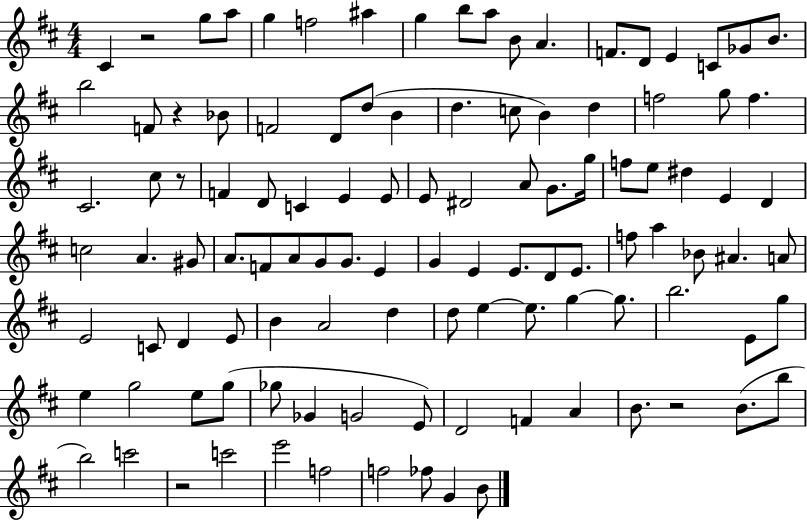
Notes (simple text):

C#4/q R/h G5/e A5/e G5/q F5/h A#5/q G5/q B5/e A5/e B4/e A4/q. F4/e. D4/e E4/q C4/e Gb4/e B4/e. B5/h F4/e R/q Bb4/e F4/h D4/e D5/e B4/q D5/q. C5/e B4/q D5/q F5/h G5/e F5/q. C#4/h. C#5/e R/e F4/q D4/e C4/q E4/q E4/e E4/e D#4/h A4/e G4/e. G5/s F5/e E5/e D#5/q E4/q D4/q C5/h A4/q. G#4/e A4/e. F4/e A4/e G4/e G4/e. E4/q G4/q E4/q E4/e. D4/e E4/e. F5/e A5/q Bb4/e A#4/q. A4/e E4/h C4/e D4/q E4/e B4/q A4/h D5/q D5/e E5/q E5/e. G5/q G5/e. B5/h. E4/e G5/e E5/q G5/h E5/e G5/e Gb5/e Gb4/q G4/h E4/e D4/h F4/q A4/q B4/e. R/h B4/e. B5/e B5/h C6/h R/h C6/h E6/h F5/h F5/h Fb5/e G4/q B4/e